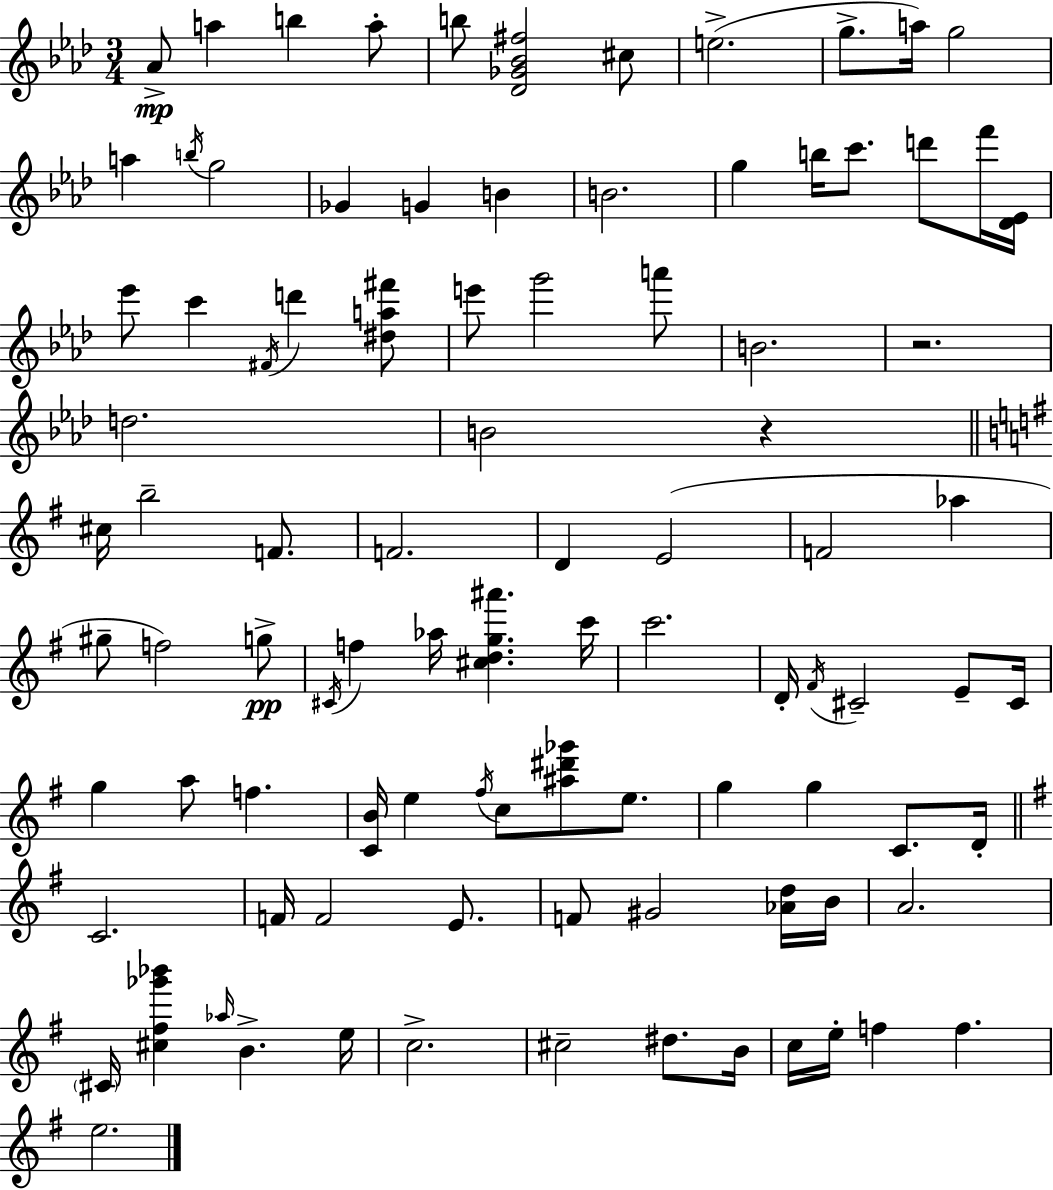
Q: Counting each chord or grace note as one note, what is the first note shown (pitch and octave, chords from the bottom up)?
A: Ab4